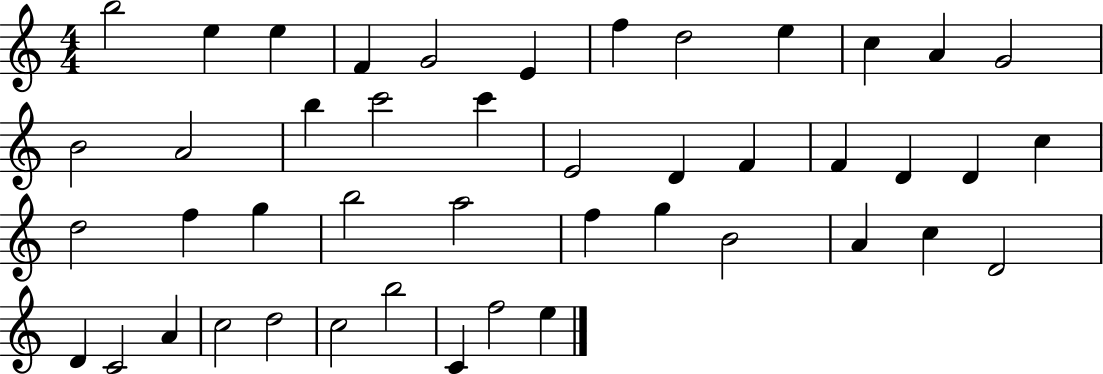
{
  \clef treble
  \numericTimeSignature
  \time 4/4
  \key c \major
  b''2 e''4 e''4 | f'4 g'2 e'4 | f''4 d''2 e''4 | c''4 a'4 g'2 | \break b'2 a'2 | b''4 c'''2 c'''4 | e'2 d'4 f'4 | f'4 d'4 d'4 c''4 | \break d''2 f''4 g''4 | b''2 a''2 | f''4 g''4 b'2 | a'4 c''4 d'2 | \break d'4 c'2 a'4 | c''2 d''2 | c''2 b''2 | c'4 f''2 e''4 | \break \bar "|."
}